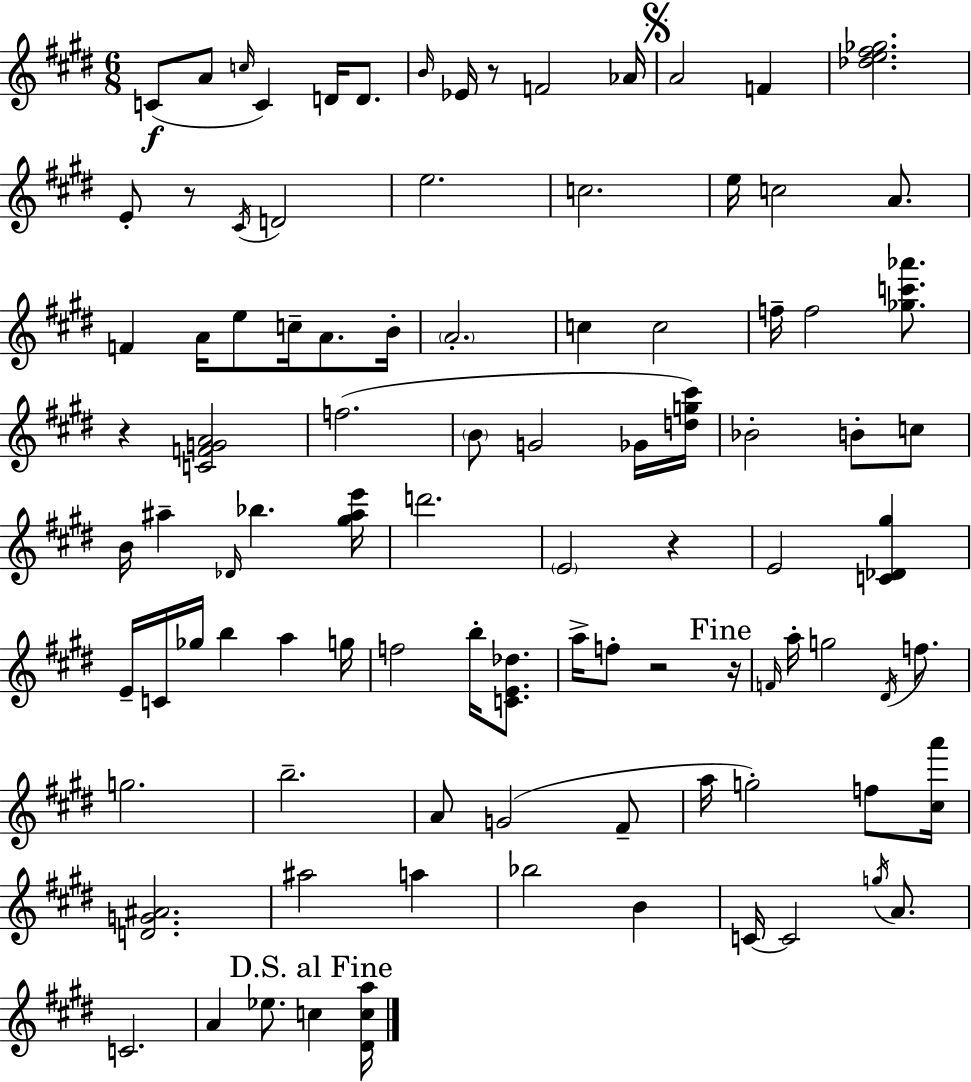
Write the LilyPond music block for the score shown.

{
  \clef treble
  \numericTimeSignature
  \time 6/8
  \key e \major
  c'8(\f a'8 \grace { c''16 } c'4) d'16 d'8. | \grace { b'16 } ees'16 r8 f'2 aes'16 | \mark \markup { \musicglyph "scripts.segno" } a'2 f'4 | <des'' e'' fis'' ges''>2. | \break e'8-. r8 \acciaccatura { cis'16 } d'2 | e''2. | c''2. | e''16 c''2 a'8. | \break f'4 a'16 e''8 c''16-- a'8. b'16-. | \parenthesize a'2.-. | c''4 c''2 | f''16-- f''2 <ges'' c''' aes'''>8. | \break r4 <c' f' g' a'>2 | f''2.( | \parenthesize b'8 g'2 ges'16 <d'' g'' cis'''>16) | bes'2-. b'8-. c''8 | \break b'16 ais''4-- \grace { des'16 } bes''4. <gis'' ais'' e'''>16 | d'''2. | \parenthesize e'2 r4 | e'2 <c' des' gis''>4 | \break e'16-- c'16 ges''16 b''4 a''4 g''16 | f''2 b''16-. <c' e' des''>8. | a''16-> f''8-. r2 r16 | \once \override Score.RehearsalMark.break-visibility = #begin-of-line-invisible \once \override Score.RehearsalMark.self-alignment-X = #RIGHT \mark "Fine" \grace { f'16 } a''16-. g''2 \acciaccatura { dis'16 } f''8. | \break g''2. | b''2.-- | a'8 g'2( fis'8-- | a''16 g''2-.) f''8 <cis'' a'''>16 | \break <d' g' ais'>2. | ais''2 a''4 | bes''2 b'4 | c'16~ c'2 \acciaccatura { g''16 } a'8. | \break c'2. | a'4 ees''8. c''4 <dis' c'' a''>16 | \once \override Score.RehearsalMark.break-visibility = #begin-of-line-invisible \once \override Score.RehearsalMark.self-alignment-X = #RIGHT \mark "D.S. al Fine" \bar "|."
}